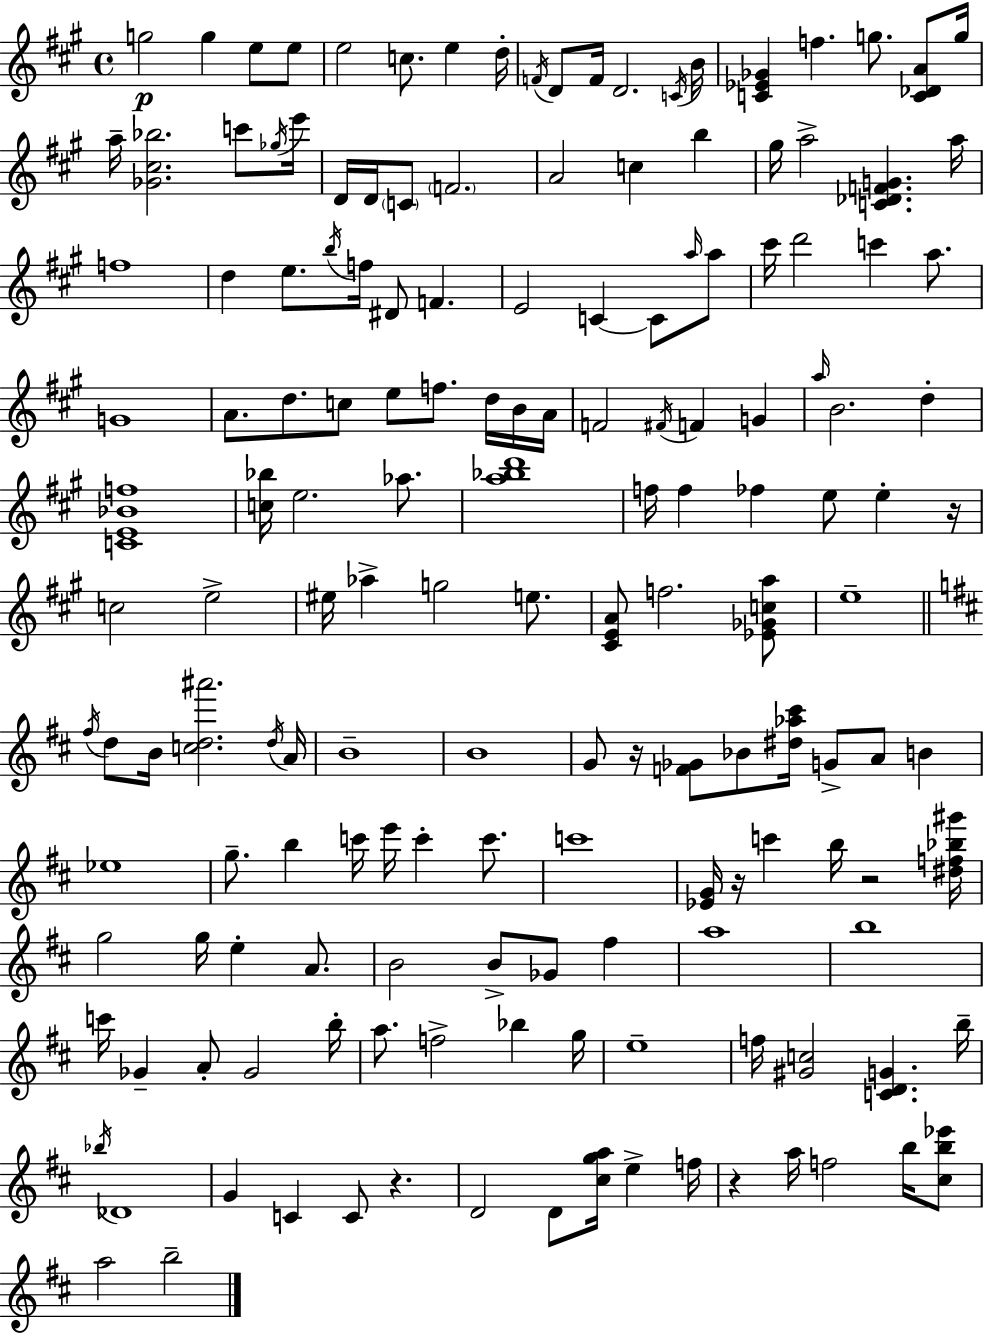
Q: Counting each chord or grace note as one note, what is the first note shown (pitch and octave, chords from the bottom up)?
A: G5